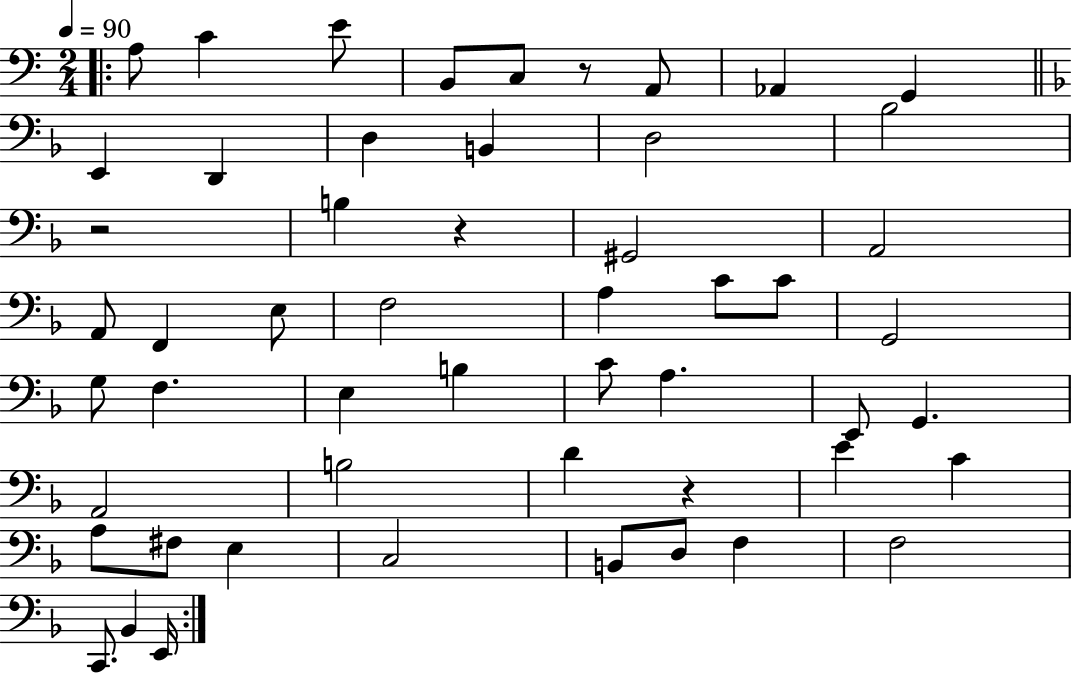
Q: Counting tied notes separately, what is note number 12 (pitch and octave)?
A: B2